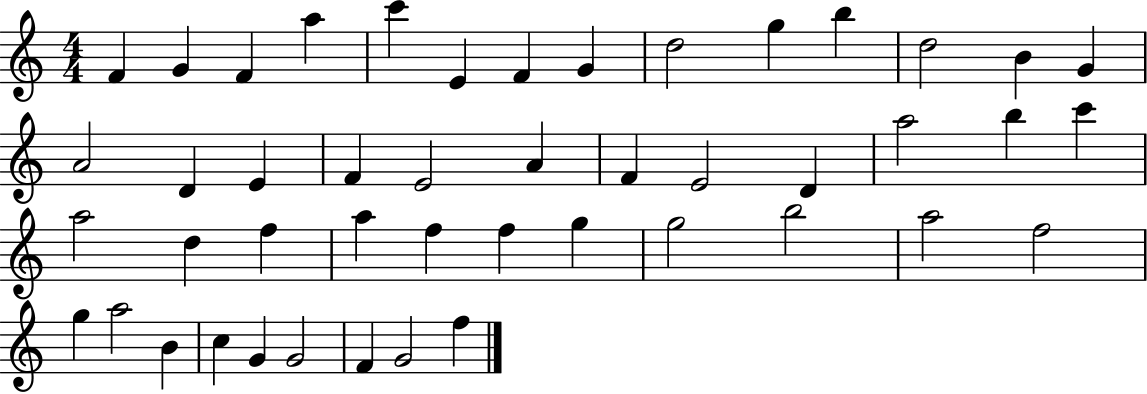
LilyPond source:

{
  \clef treble
  \numericTimeSignature
  \time 4/4
  \key c \major
  f'4 g'4 f'4 a''4 | c'''4 e'4 f'4 g'4 | d''2 g''4 b''4 | d''2 b'4 g'4 | \break a'2 d'4 e'4 | f'4 e'2 a'4 | f'4 e'2 d'4 | a''2 b''4 c'''4 | \break a''2 d''4 f''4 | a''4 f''4 f''4 g''4 | g''2 b''2 | a''2 f''2 | \break g''4 a''2 b'4 | c''4 g'4 g'2 | f'4 g'2 f''4 | \bar "|."
}